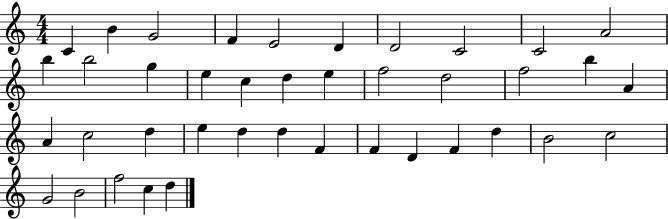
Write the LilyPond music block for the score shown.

{
  \clef treble
  \numericTimeSignature
  \time 4/4
  \key c \major
  c'4 b'4 g'2 | f'4 e'2 d'4 | d'2 c'2 | c'2 a'2 | \break b''4 b''2 g''4 | e''4 c''4 d''4 e''4 | f''2 d''2 | f''2 b''4 a'4 | \break a'4 c''2 d''4 | e''4 d''4 d''4 f'4 | f'4 d'4 f'4 d''4 | b'2 c''2 | \break g'2 b'2 | f''2 c''4 d''4 | \bar "|."
}